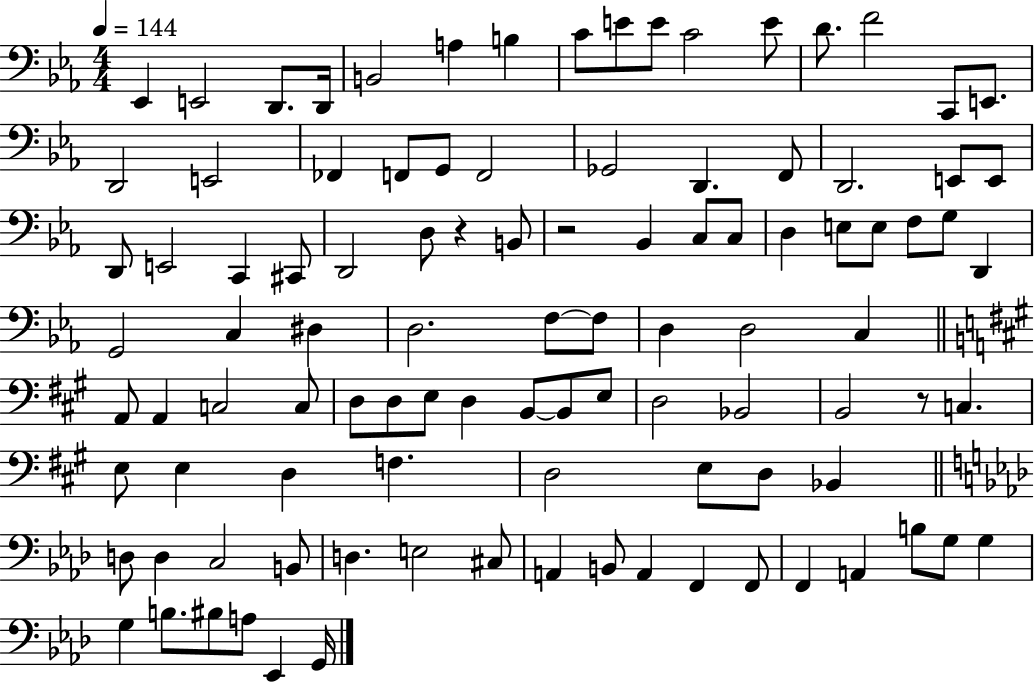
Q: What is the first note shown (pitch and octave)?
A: Eb2